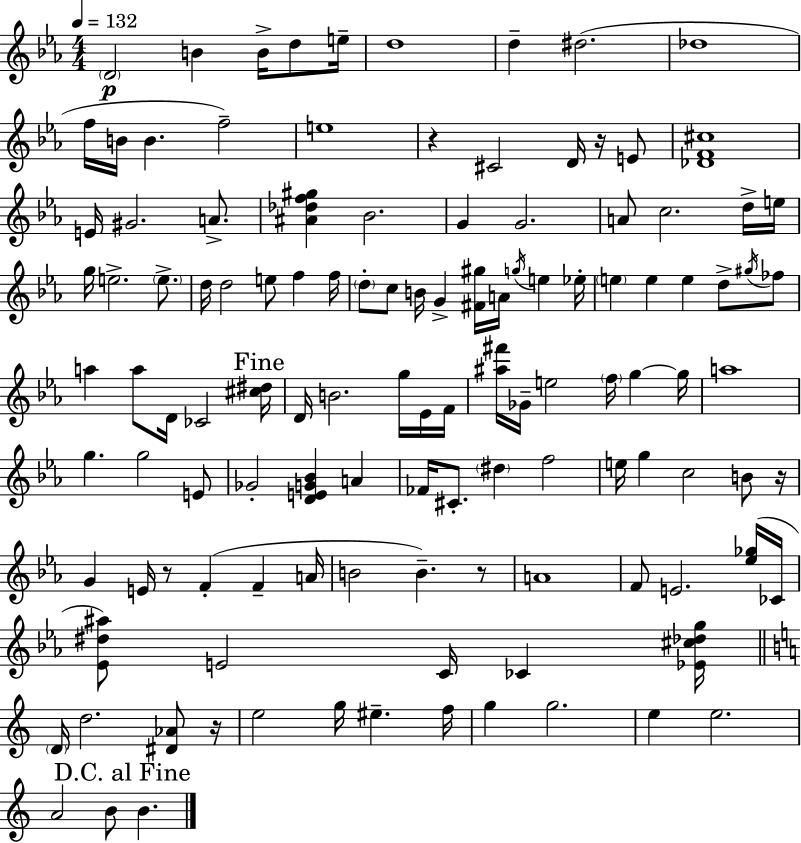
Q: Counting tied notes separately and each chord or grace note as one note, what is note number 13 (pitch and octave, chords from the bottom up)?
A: F5